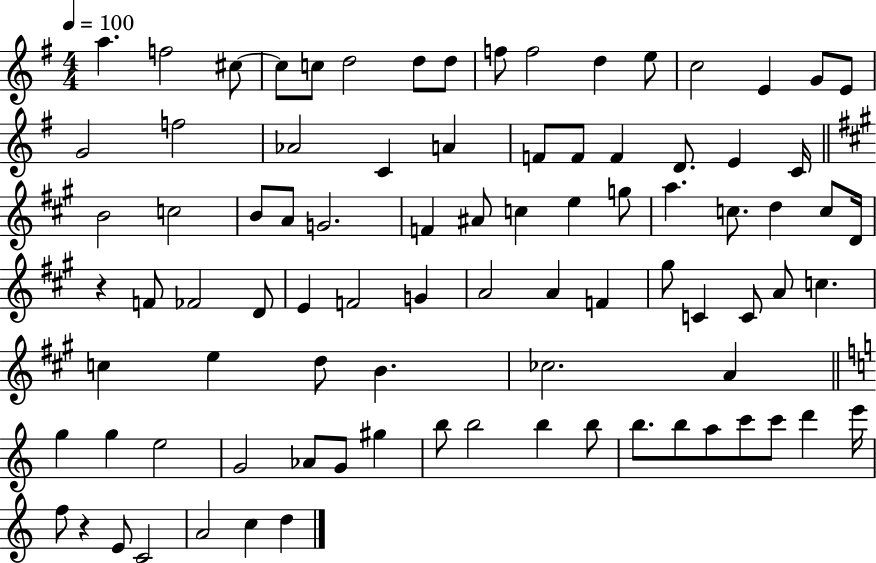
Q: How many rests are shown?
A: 2